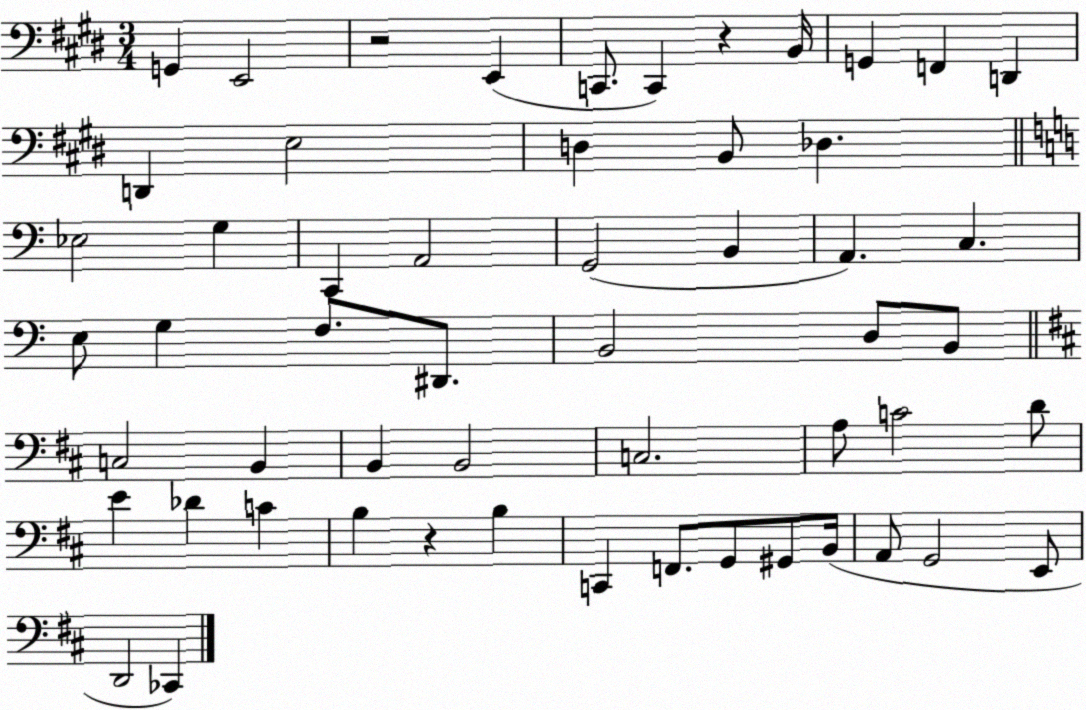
X:1
T:
M:3/4
L:1/8
K:E clef=bass
=G,,2 E,,4 | z4 (E,,2 | =C,,3/2 =C,,2) z2 B,,/2 | =G,,2 =F,,2 =D,,2 |
=D,,2 E,4 | =D,2 B,, _D,3 ||
K:C clef=bass
_E,4 G,2 | C,,2 A,,4 | (G,,4 B,,2 | A,,3) C,3 |
E, G,2 F,3/2 ^D,,3/2 | B,,4 D, B,, ||
K:D clef=bass
=C,4 B,,2 | B,,2 B,,4 | =C,6 | A, =C4 D |
E2 _D2 =C2 | B,2 z2 B,2 | =C,,2 =F,,3/2 G,, ^G,, (B,,/2 | A,, G,,4 E,, |
D,,4 _C,,2) |]